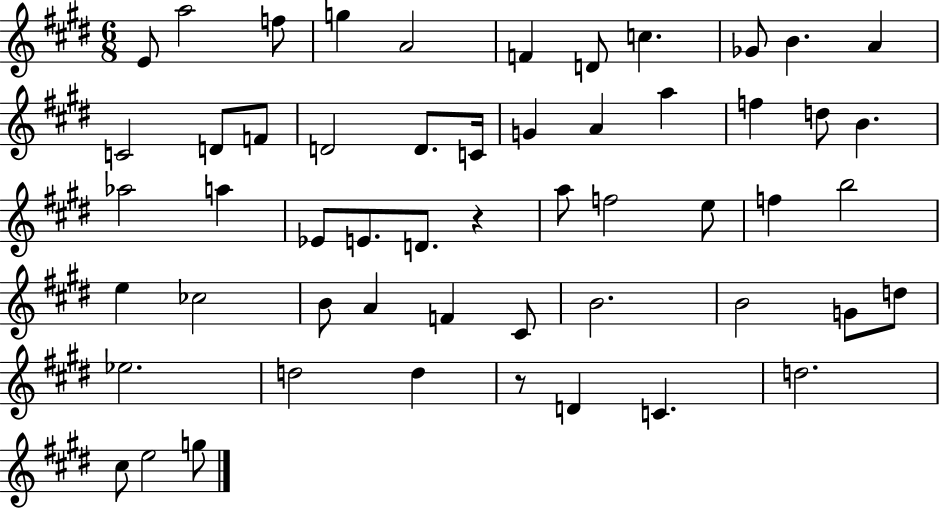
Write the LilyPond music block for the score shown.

{
  \clef treble
  \numericTimeSignature
  \time 6/8
  \key e \major
  e'8 a''2 f''8 | g''4 a'2 | f'4 d'8 c''4. | ges'8 b'4. a'4 | \break c'2 d'8 f'8 | d'2 d'8. c'16 | g'4 a'4 a''4 | f''4 d''8 b'4. | \break aes''2 a''4 | ees'8 e'8. d'8. r4 | a''8 f''2 e''8 | f''4 b''2 | \break e''4 ces''2 | b'8 a'4 f'4 cis'8 | b'2. | b'2 g'8 d''8 | \break ees''2. | d''2 d''4 | r8 d'4 c'4. | d''2. | \break cis''8 e''2 g''8 | \bar "|."
}